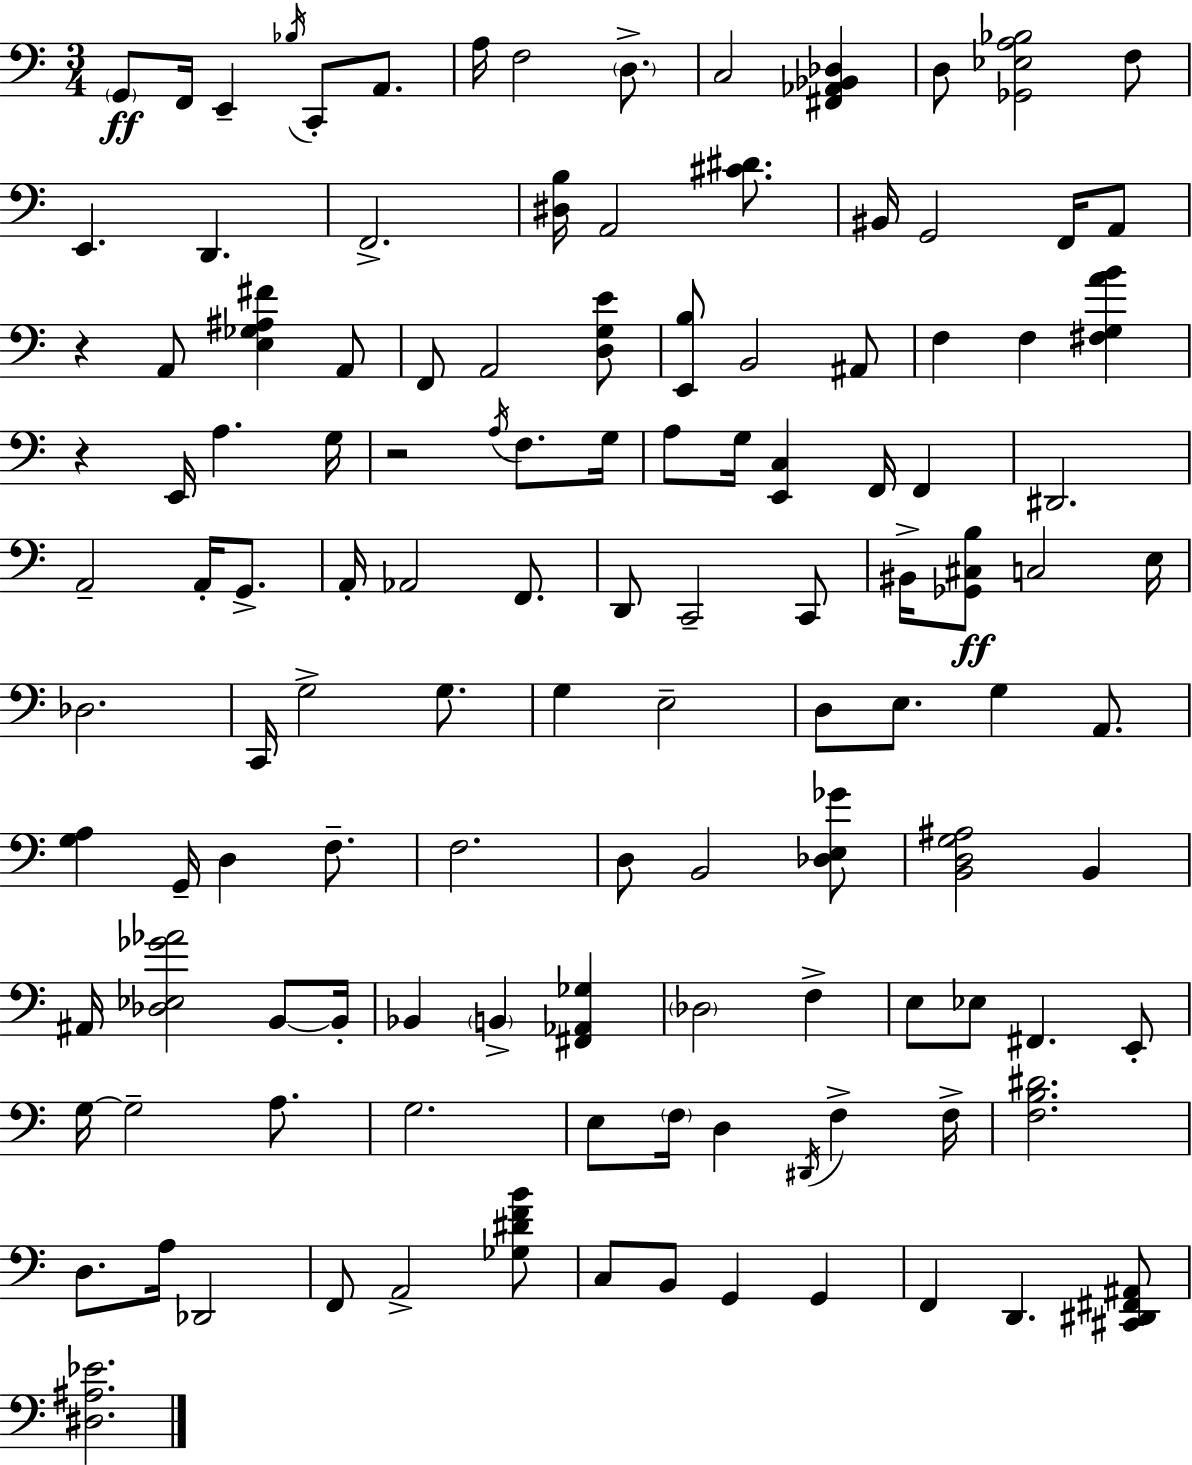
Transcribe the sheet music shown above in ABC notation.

X:1
T:
M:3/4
L:1/8
K:Am clef=bass
!ff!G,, F,,/2 !tenuto!E,,2 {/_B,/2} .C,, A,,3/2 | A,/2 F,4 !accent!D,3/2 | C,4 [^F,,_A,,_B,,_D,]2 | D, [_G,,_E,A,_B,]4 F, |
E,,3 D,,3 | !accent!F,,6 | [^D,B,]/2 A,,4 [^C^D]3/2 | ^B,,/2 G,,4 F,,/2 A,, |
z2 A,, [E,_G,^A,^F]2 =A,, | F,, A,,4 [D,G,E] | [E,,B,] B,,4 ^A,, | F,2 F,2 [^F,G,AB]2 |
z2 E,,/2 A,3 G,/2 | z4 {/A,/2} F,3/2 G,/2 | A, G,/2 [E,,C,]2 F,,/2 F,,2 | ^D,,6 |
!tenuto!A,,4 .A,,/2 !accent!G,,3/2 | .A,,/2 _A,,4 F,,3/2 | D,, !tenuto!C,,4 C,, | !accent!^B,,/2 !ff![_G,,^C,=B,] =C,4 E,/2 |
_D,6 | C,,/2 !accent!G,4 G,3/2 | G,2 !tenuto!E,4 | D, E,3/2 G,2 A,,3/2 |
[G,A,]2 !tenuto!G,,/2 D,2 !tenuto!F,3/2 | F,6 | D, B,,4 [_D,E,_G] | [B,,D,G,^A,]4 B,,2 |
^A,,/2 [_D,_E,_G_A]4 B,,- .B,,/2 | _B,,2 !accent!=B,,2 [^F,,_A,,_G,]2 | _D,4 !accent!F,2 | E, _E, ^F,,3 .=E,, |
G,/2- !tenuto!G,4 A,3/2 | G,6 | E, F,/2 D,2 {/^D,,/2} !accent!F,2 !accent!F,/2 | [F,B,^D]6 |
D,3/2 A,/2 _D,,4 | F,, !accent!A,,4 [_G,^DFB] | C, B,, G,,2 G,,2 | F,,2 D,,3 [^C,,^D,,^F,,^A,,] |
[^D,^A,_E]6 |]